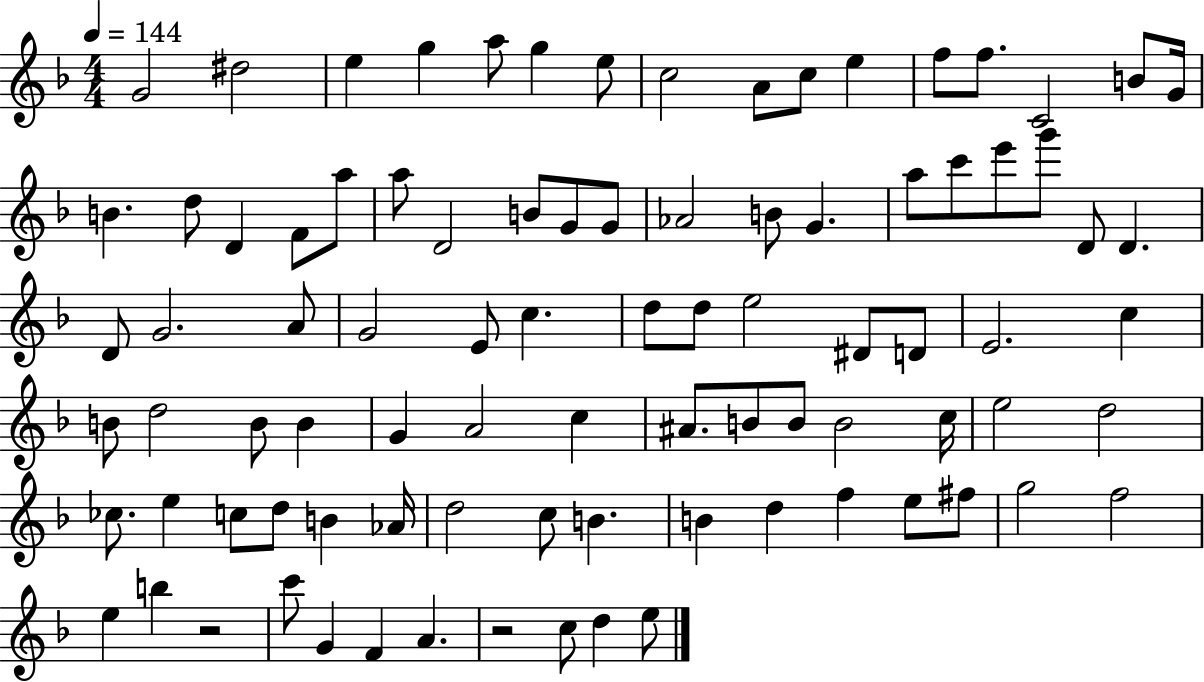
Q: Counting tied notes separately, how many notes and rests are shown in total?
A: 89